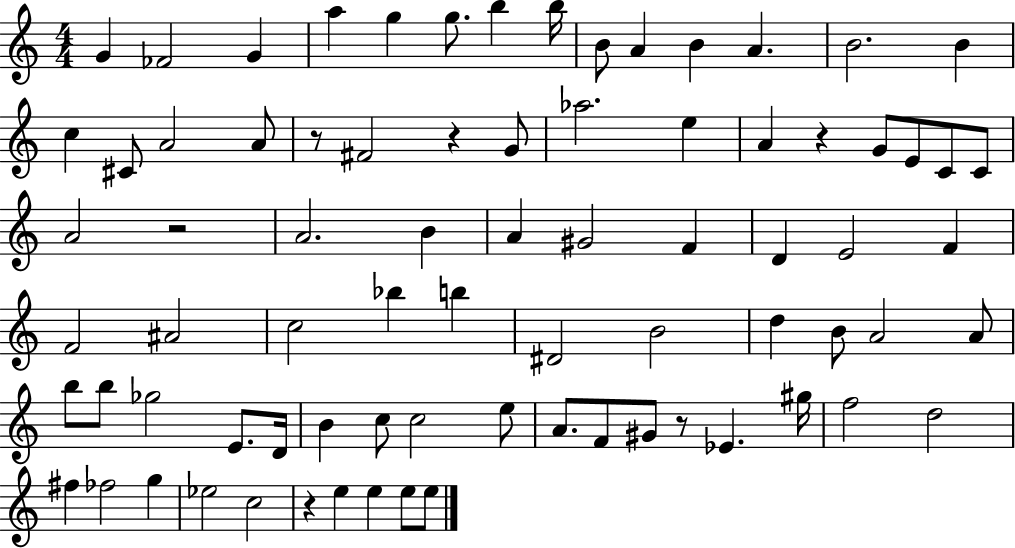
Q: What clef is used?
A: treble